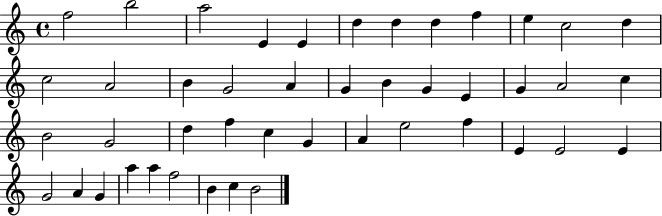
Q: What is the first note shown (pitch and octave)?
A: F5